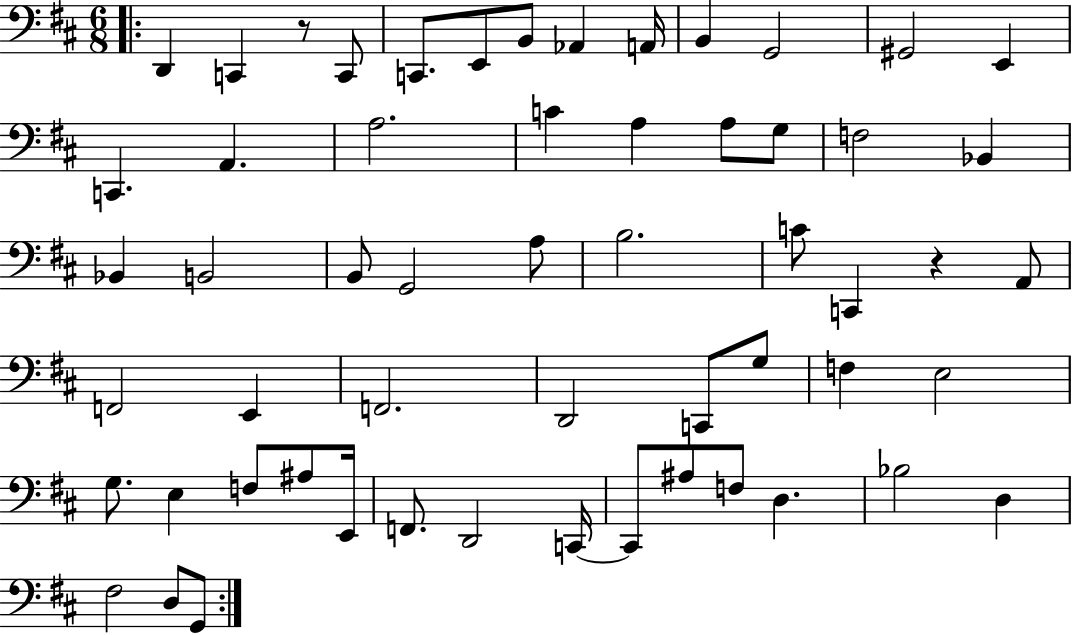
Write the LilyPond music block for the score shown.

{
  \clef bass
  \numericTimeSignature
  \time 6/8
  \key d \major
  \repeat volta 2 { \bar ".|:" d,4 c,4 r8 c,8 | c,8. e,8 b,8 aes,4 a,16 | b,4 g,2 | gis,2 e,4 | \break c,4. a,4. | a2. | c'4 a4 a8 g8 | f2 bes,4 | \break bes,4 b,2 | b,8 g,2 a8 | b2. | c'8 c,4 r4 a,8 | \break f,2 e,4 | f,2. | d,2 c,8 g8 | f4 e2 | \break g8. e4 f8 ais8 e,16 | f,8. d,2 c,16~ | c,8 ais8 f8 d4. | bes2 d4 | \break fis2 d8 g,8 | }
}